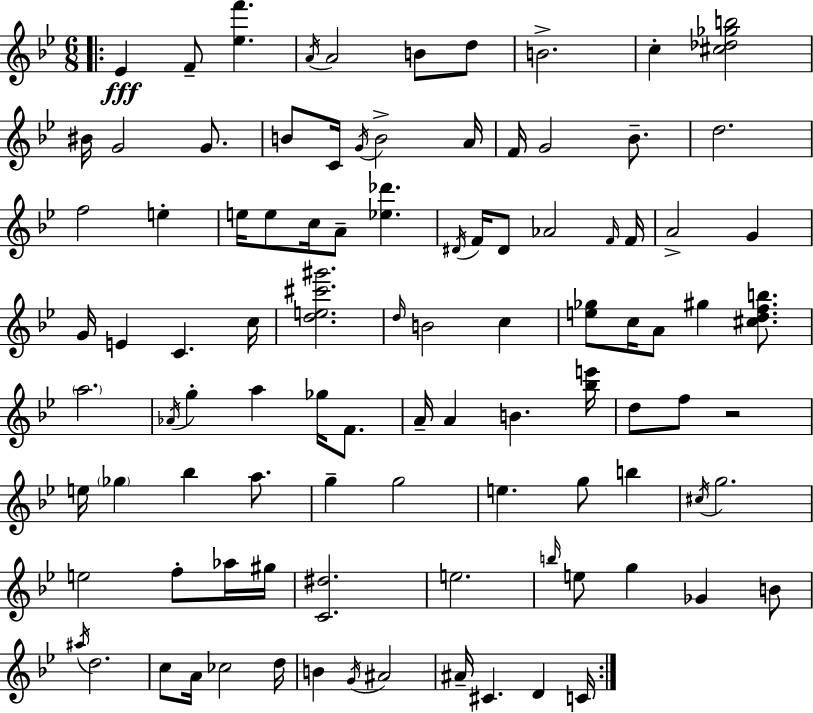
{
  \clef treble
  \numericTimeSignature
  \time 6/8
  \key g \minor
  \repeat volta 2 { \bar ".|:" ees'4\fff f'8-- <ees'' f'''>4. | \acciaccatura { a'16 } a'2 b'8 d''8 | b'2.-> | c''4-. <cis'' des'' ges'' b''>2 | \break bis'16 g'2 g'8. | b'8 c'16 \acciaccatura { g'16 } b'2-> a'16 | f'16 g'2 bes'8.-- | d''2. | \break f''2 e''4-. | e''16 e''8 c''16 a'8-- <ees'' des'''>4. | \acciaccatura { dis'16 } f'16 dis'8 aes'2 \grace { f'16 } f'16 | a'2-> g'4 | \break g'16 e'4 c'4. c''16 | <d'' e'' cis''' gis'''>2. | \grace { d''16 } b'2 c''4 | <e'' ges''>8 c''16 a'8 gis''4 <cis'' d'' f'' b''>8. | \break \parenthesize a''2. | \acciaccatura { aes'16 } g''4-. a''4 ges''16 f'8. | a'16-- a'4 b'4. <bes'' e'''>16 | d''8 f''8 r2 | \break e''16 \parenthesize ges''4 bes''4 a''8. | g''4-- g''2 | e''4. g''8 b''4 | \acciaccatura { cis''16 } g''2. | \break e''2 f''8-. aes''16 gis''16 | <c' dis''>2. | e''2. | \grace { b''16 } e''8 g''4 ges'4 b'8 | \break \acciaccatura { ais''16 } d''2. | c''8 a'16 ces''2 d''16 | b'4 \acciaccatura { g'16 } ais'2 | ais'16-- cis'4. d'4 c'16 | \break }
}